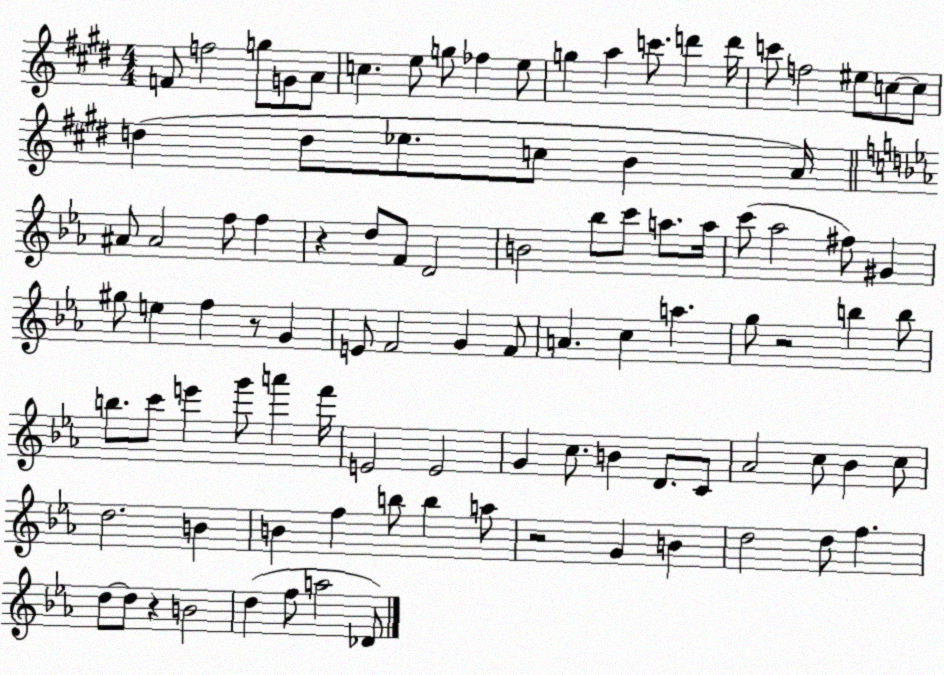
X:1
T:
M:4/4
L:1/8
K:E
=F =f4 =g =G A | =c3 e =g _f2 e | =g2 a2 =c'3/2 =d'2 =d'/2 | =c' =f4 ^e =c- =c |
(=d2 =d _e3/2 =c B2 A/2) ||
K:Eb
^A ^A4 f f2 | z2 d F D4 | =B4 _b c' =a3/2 =a/2 | (c' a4 ^f) ^G2 |
^g =e2 f2 z =G2 | =E F4 G2 F | =A3 c2 =a3 | g z4 =b2 =b |
=b3/2 c' =e'2 g' =a'2 f'/2 | =E4 =E4 | G2 c3/2 =B2 D3/2 C | A4 c B2 c |
d6 =B2 | =B2 f2 =b =b2 =a | z4 G2 =B2 | d4 d f3 |
d- d z2 =B4 | (d2 f =a4 _D) |]